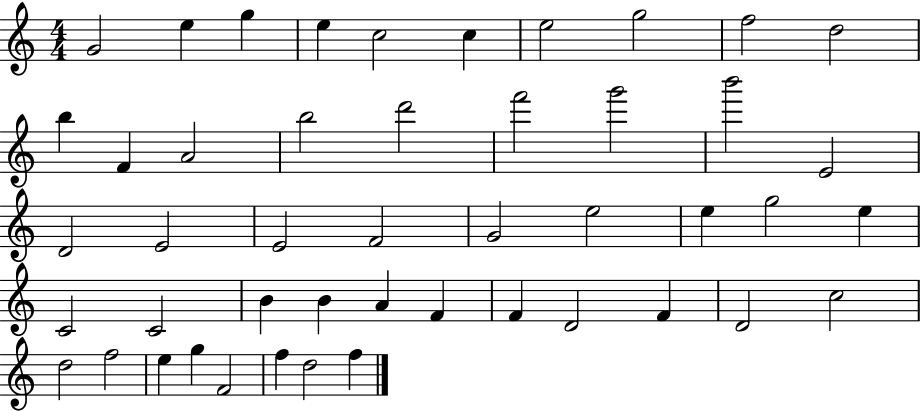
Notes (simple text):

G4/h E5/q G5/q E5/q C5/h C5/q E5/h G5/h F5/h D5/h B5/q F4/q A4/h B5/h D6/h F6/h G6/h B6/h E4/h D4/h E4/h E4/h F4/h G4/h E5/h E5/q G5/h E5/q C4/h C4/h B4/q B4/q A4/q F4/q F4/q D4/h F4/q D4/h C5/h D5/h F5/h E5/q G5/q F4/h F5/q D5/h F5/q